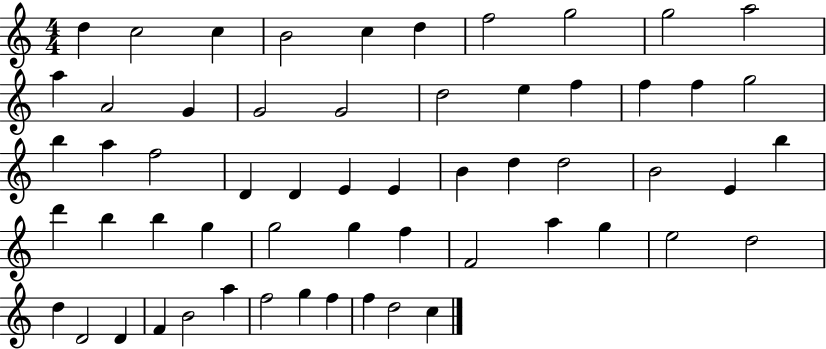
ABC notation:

X:1
T:
M:4/4
L:1/8
K:C
d2 c4 c2 | B4 c2 d2 | f4 g4 | g4 a4 |
a2 A4 G2 | G4 G4 | d4 e2 f2 | f2 f2 g4 |
b2 a2 f4 | D2 D2 E2 E2 | B2 d2 d4 | B4 E2 b2 |
d'2 b2 b2 g2 | g4 g2 f2 | F4 a2 g2 | e4 d4 |
d2 D4 D2 | F2 B4 a2 | f4 g2 f2 | f2 d4 c2 |]